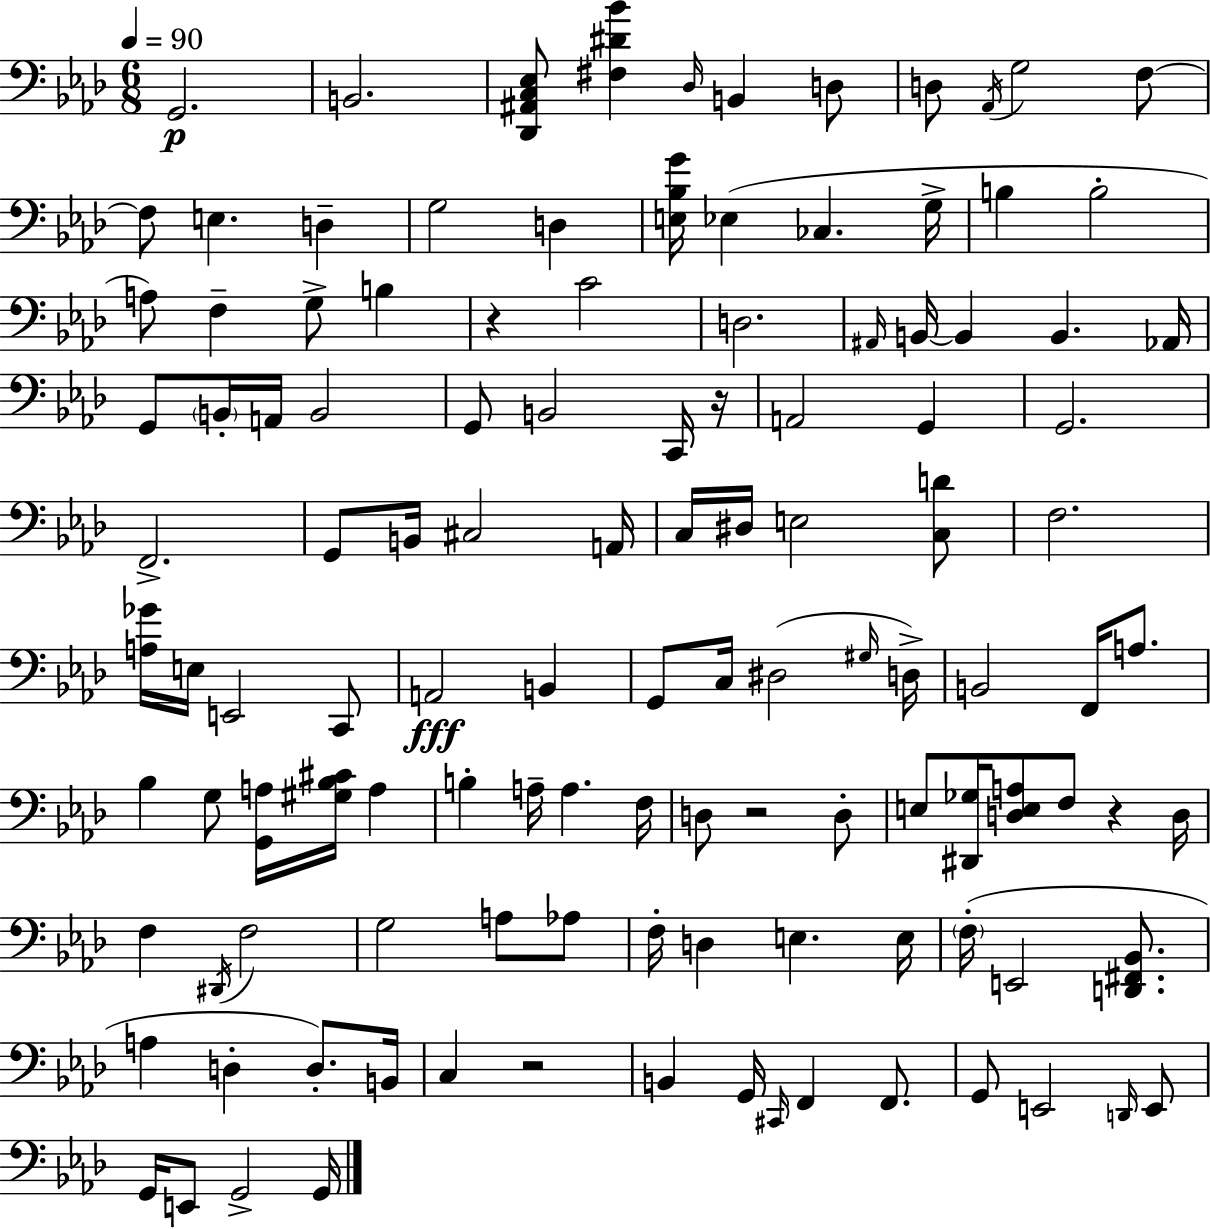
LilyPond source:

{
  \clef bass
  \numericTimeSignature
  \time 6/8
  \key aes \major
  \tempo 4 = 90
  g,2.\p | b,2. | <des, ais, c ees>8 <fis dis' bes'>4 \grace { des16 } b,4 d8 | d8 \acciaccatura { aes,16 } g2 f8~ | \break f8 e4. d4-- | g2 d4 | <e bes g'>16 ees4( ces4. g16-> | b4 b2-. | \break a8) f4-- g8-> b4 | r4 c'2 | d2. | \grace { ais,16 } b,16~ b,4 b,4. aes,16 | \break g,8 \parenthesize b,16-. a,16 b,2 | g,8 b,2 c,16 r16 | a,2 g,4 | g,2. | \break f,2.-> | g,8 b,16 cis2 a,16 | c16 dis16 e2 <c d'>8 | f2. | \break <a ges'>16 e16 e,2 c,8 | a,2\fff b,4 | g,8 c16 dis2( \grace { gis16 } d16->) | b,2 f,16 a8. | \break bes4 g8 <g, a>16 <gis bes cis'>16 a4 | b4-. a16-- a4. f16 | d8 r2 d8-. | e8 <dis, ges>16 <d e a>8 f8 r4 d16 | \break f4 \acciaccatura { dis,16 } f2 | g2 a8 aes8 | f16-. d4 e4. e16 | \parenthesize f16-.( e,2 <d, fis, bes,>8. | \break a4 d4-. d8.-.) b,16 | c4 r2 | b,4 g,16 \grace { cis,16 } f,4 f,8. | g,8 e,2 \grace { d,16 } e,8 | \break g,16 e,8 g,2-> g,16 | \bar "|."
}